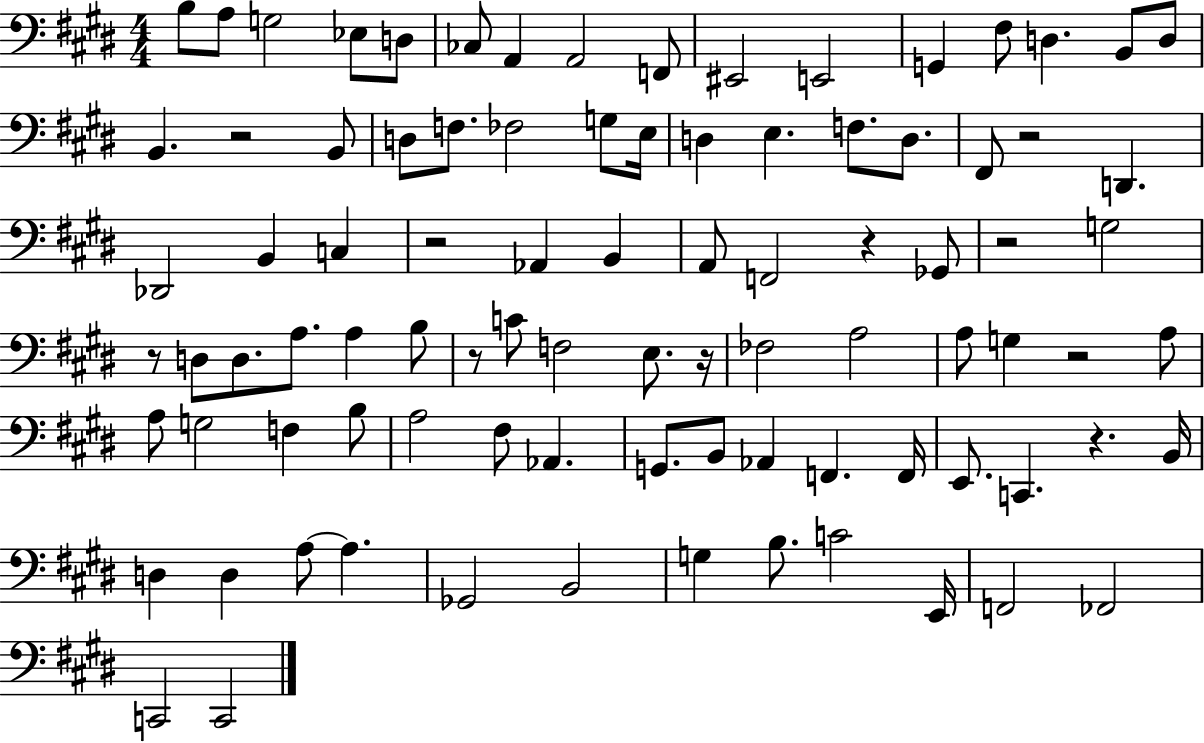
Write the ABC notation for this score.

X:1
T:
M:4/4
L:1/8
K:E clef=bass
B, A, =G,4 _E, =D, | _C, A,,2 A,,4 =F,, | ^E,,4 =E,,4 | =G,,2 F, =D,3 B,, =D, |
B,,3 z4 B,, | =D, =F,3/2 _F,4 =G, E,/2 | =D,2 E,3 =F,3/2 =D,3/2 | F,, z4 =D,,3 |
_D,,4 B,,2 =C,2 | z4 _A,,2 B,,2 | A,, =F,,4 z2 _G,, | z4 =G,4 |
z =D, =D,3/2 A,3/2 A,2 B, | z =C =F,4 E,3/2 z/2 | _F,4 A,4 | A, =G,2 z4 A, |
A, =G,4 =F,2 B, | A,4 F, _A,,3 | =G,,3/2 B,, _A,,2 =F,,3 =F,,/2 | E,,3/2 =C,,3 z3 B,,/2 |
=D,2 =D,2 A,- A,3 | _G,,4 B,,4 | =G,2 B,3/2 =C4 E,,/2 | =F,,4 _F,,4 |
=C,,4 =C,,4 |]